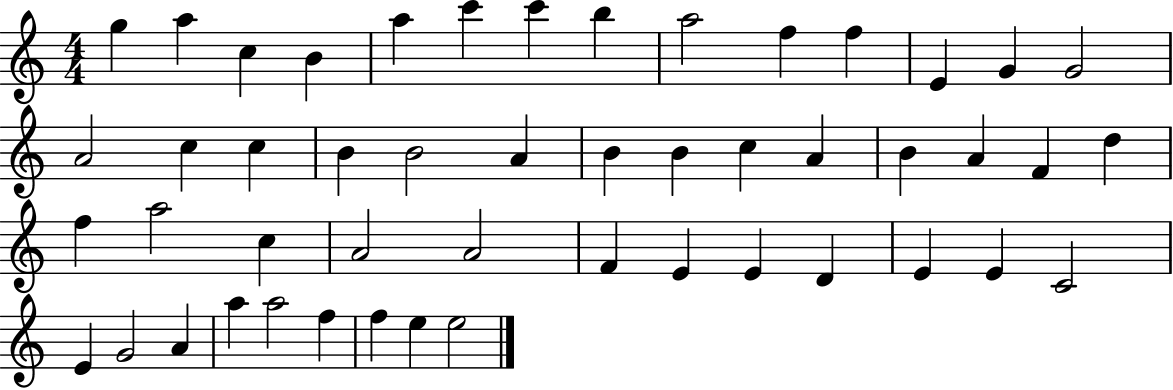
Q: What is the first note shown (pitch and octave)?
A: G5